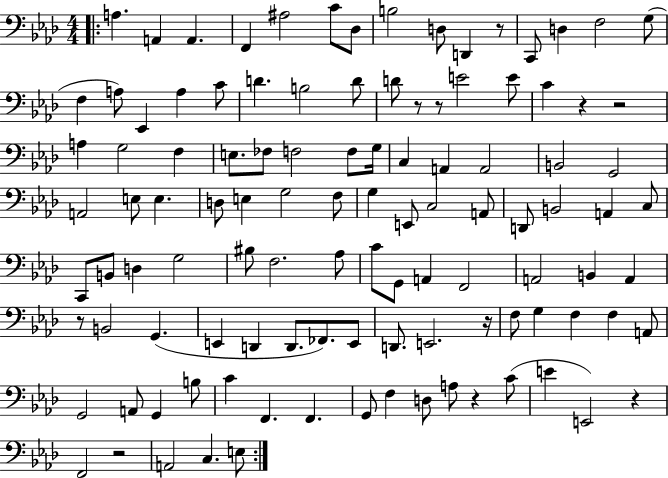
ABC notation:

X:1
T:
M:4/4
L:1/8
K:Ab clef=bass
|: =A,3 =A,,2 =A,,3 | F,,2 ^A,4 C D, | =B,4 =D, =D,,2 z | C,, =D,2 F,4 (G, |
F,2 =A,) E,,2 =A,2 C | =D3 =B,4 =D | =D z z =E4 =E | C2 z2 z4 |
=A,2 G,4 F,2 | =E,3/2 _F, =F,4 =F, G,/2 | C,2 =A,,2 =A,,4 | =B,,4 G,,4 |
=A,,4 =E, =E,3 | =D, =E,2 G,4 F, | G,2 =E,, C,4 =A,, | =D,, =B,,4 =A,,2 C, |
C,, =B,, =D,2 G,4 | ^B, F,6 A, | C G,, =A,,2 F,,4 | =A,,4 =B,,2 =A,,2 |
z =B,,4 (G,,3 | =E,,2 =D,,2 =D,,3/2 _F,,3/2) =E,, | =D,,3/2 =E,,6 z/2 | F, G,2 F,2 F,2 =A,, |
G,,4 =A,, G,,2 =B, | C2 F,,3 F,,3 | G,, F,2 =D, =A, z2 (C | =E2 =E,,4) z2 |
F,,4 z4 | =A,,4 C,3 =E, :|